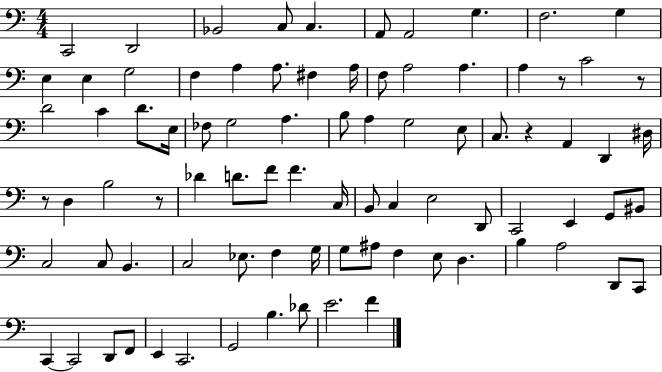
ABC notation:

X:1
T:
M:4/4
L:1/8
K:C clef=bass
C,,4 D,,4 | _B,,4 C, C,3 | A,, A,,4 G,3 | F,6 G,2 |
E,2 E,2 G,4 | F,2 A,2 A,3/2 ^F,2 A,/2 | F, A,4 A,3 | A,2 z C4 z |
D4 C2 D3/2 E,/2 | _F, G,4 A,3 | B, A,2 G,4 E, | C,3/2 z2 A,,2 D,,2 ^D,/2 |
z D,2 B,4 z | _D2 =D3/2 F F3 C,/2 | B,, C,2 E,4 D,, | C,,4 E,,2 G,, ^B,, |
C,4 C, B,,3 | C,4 _E,3/2 F,2 G,/2 | G, ^A, F,2 E, D,3 | B,2 A,4 D,, C,, |
C,,2- C,,4 D,, F,, | E,,2 C,,6 | G,,4 B,3 _D | E6 F2 |]